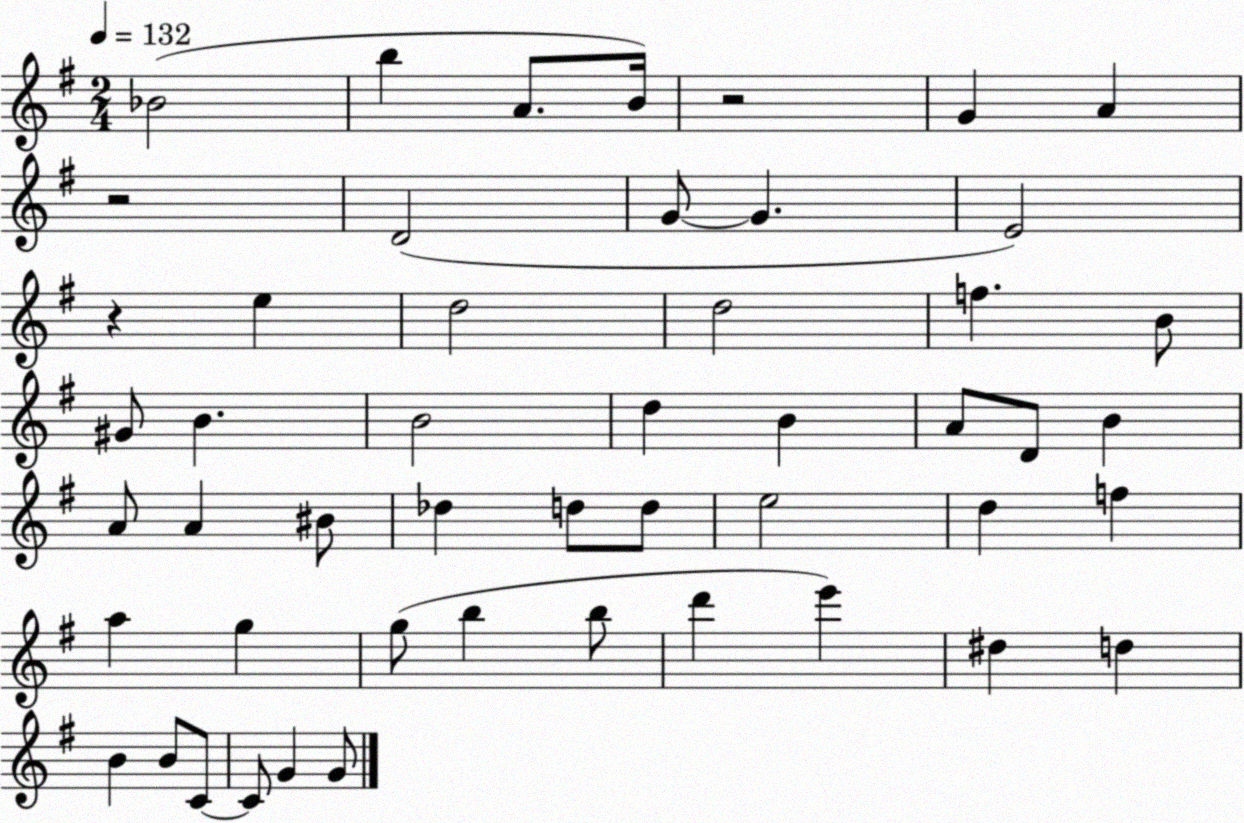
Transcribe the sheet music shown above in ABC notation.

X:1
T:
M:2/4
L:1/8
Q:1/4=132
K:G
(_B4 | b2 A3/2 B/2) | z4 | G2 A2 |
z4 | (D4 | G- G3 | E4) |
z2 e2 | d4 | d4 | =f3 B |
^G B3 | B4 | d2 B2 | A D B2 |
A A2 ^B | _d2 =d =d | e4 | d2 =f2 |
a2 g2 | (g b2 b | d'2 e'2) | ^d2 =d2 |
B2 B C- | C G2 G |]